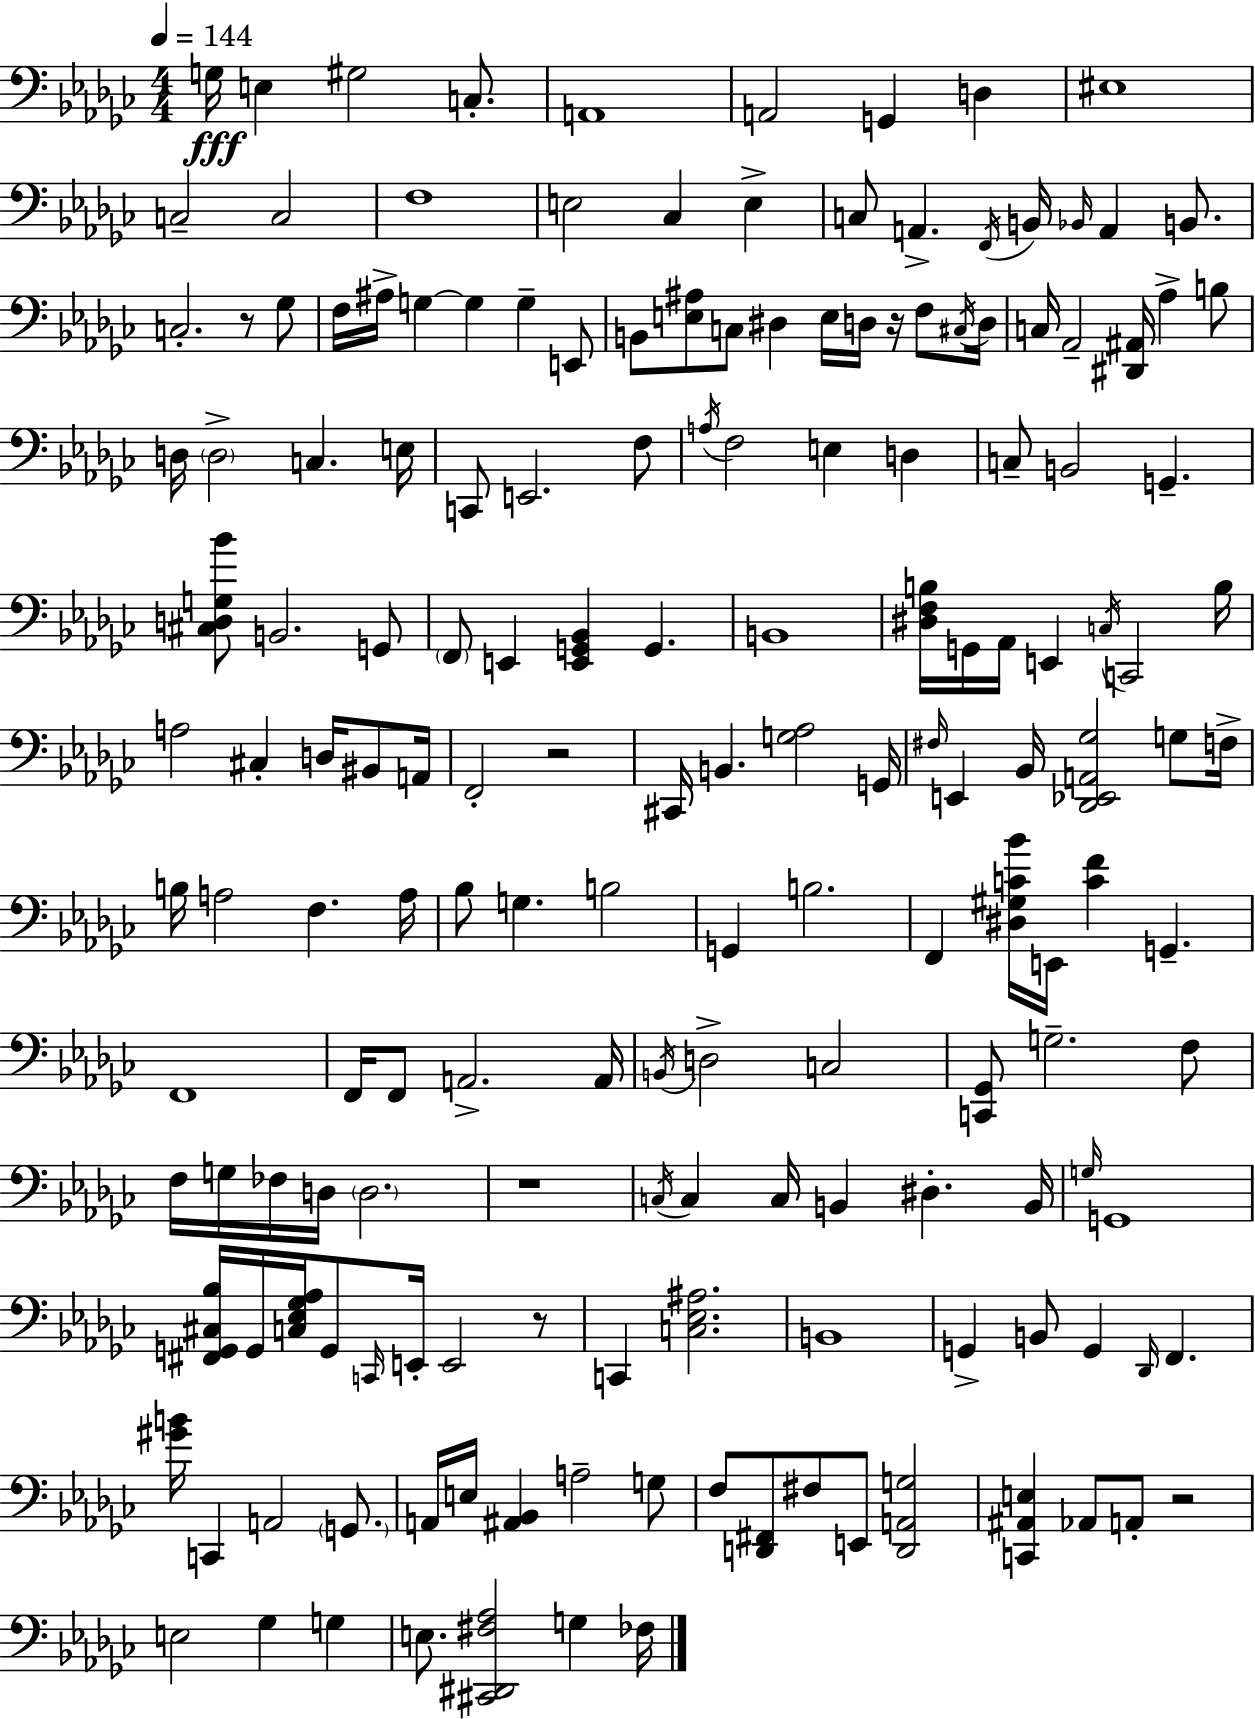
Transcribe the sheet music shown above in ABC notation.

X:1
T:
M:4/4
L:1/8
Q:1/4=144
K:Ebm clef=bass
!fff!=G,/2 =E,2 ^G,4 .=C,3/2 | =A,,8 | =A,,4 =G,,2 =D,2 | ^E,8 |
!tenuto!=C,4 =C,4 | F,8 | =E,4 C,2 !accent!=E,2 | =C, !accent!=A,,3 {/F,,/2} =B,,/2 {_B,,/2} =A,,2 =B,,3/2 |
.=C,6 z G, | F,/2 !accent!^A,/2 =G,2- =G,2 !tenuto!=G,2 =E,, | =B,, [=E,^A,] =C, ^D,2 =E,/2 =D,/2 z/2 F, {/^C,/2} =D,/2 | =C,/2 !tenuto!A,,4 [^D,,^A,,]/2 !accent!_A,2 =B, |
=D,/2 !accent!=D,4 =C,3 =E,/2 | =C,, =E,,6 F, | {/=A,/2} F,4 =E,2 =D,2 | !tenuto!=C, =B,,4 !tenuto!=G,,3 |
[^C,=D,=G,B] =B,,6 =G,, | F,, =E,,2 [=E,,=G,,B,,]2 =G,,3 | =B,,8 | [^D,F,=B,]/2 =G,,/2 A,,/2 =E,,2 {/=C,/2} =C,,4 =B,/2 |
=A,4 .^C,2 =D,/2 ^B,, =A,,/2 | .F,,4 z4 | ^C,,/2 =B,,3 [=G,A,]4 =G,,/2 | {^F,/2} =E,,2 B,,/2 [D,,_E,,=A,,G,]4 =G, !accent!=F,/2 |
=B,/2 =A,4 F,3 =A,/2 | B, =G,3 =B,4 | =G,,2 =B,6 | F,,2 [^D,^G,=CB]/2 =E,,/2 [=CF]2 !tenuto!=G,,3 |
F,,8 | F,,/2 F,, !accent!=A,,6 =A,,/2 | {/=B,,/2} !accent!=D,4 =C,4 | [=C,,G,,] !tenuto!=G,6 F, |
F,/2 =G,/2 _F,/2 =D,/2 =D,6 | z8 | {/=C,/2} =C,2 =C,/2 =B,,2 .^D,3 =B,,/2 | {=G,/2} =G,,8 |
[^F,,=G,,^C,B,]/2 =G,,/2 [=C,E,_G,A,]/2 =G,, {=C,,/2} .=E,,/2 =E,,4 z | =C,,2 [=C,E,^A,]6 | =B,,8 | !accent!=G,,2 =B,, =G,,2 {D,,/2} F,,3 |
[^G=B]/2 =C,,2 =A,,4 =G,,3/2 | =A,,/2 =E,/2 [^A,,B,,]2 !tenuto!=A,4 =G, | F, [=D,,^F,,] ^F, =E,, [=D,,=A,,=G,]4 | [=C,,^A,,=E,]2 _A,, .=A,, z4 |
=E,4 G,2 =G,2 | =E,3/2 [^C,,^D,,^F,A,]4 =G,2 _F,/2 |]